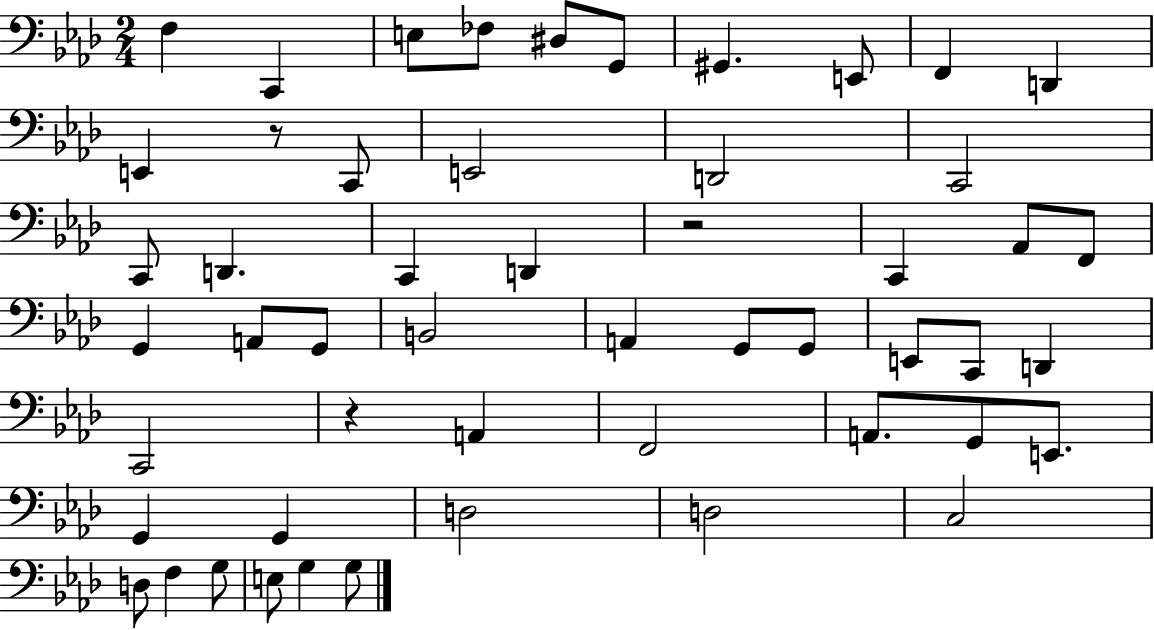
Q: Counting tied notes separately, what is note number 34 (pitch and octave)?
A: A2